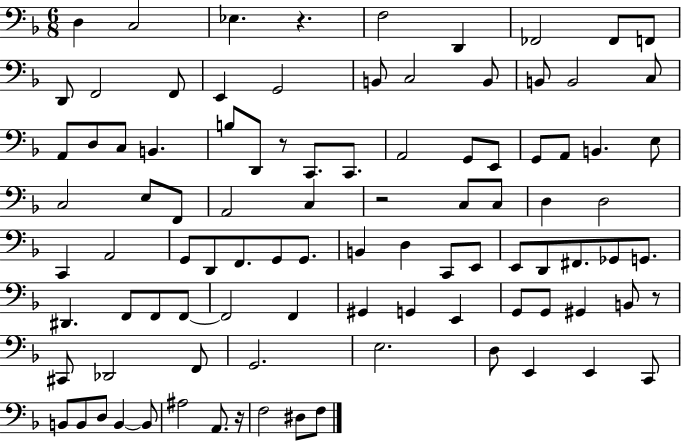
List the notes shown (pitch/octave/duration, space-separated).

D3/q C3/h Eb3/q. R/q. F3/h D2/q Fb2/h Fb2/e F2/e D2/e F2/h F2/e E2/q G2/h B2/e C3/h B2/e B2/e B2/h C3/e A2/e D3/e C3/e B2/q. B3/e D2/e R/e C2/e. C2/e. A2/h G2/e E2/e G2/e A2/e B2/q. E3/e C3/h E3/e F2/e A2/h C3/q R/h C3/e C3/e D3/q D3/h C2/q A2/h G2/e D2/e F2/e. G2/e G2/e. B2/q D3/q C2/e E2/e E2/e D2/e F#2/e. Gb2/e G2/e. D#2/q. F2/e F2/e F2/e F2/h F2/q G#2/q G2/q E2/q G2/e G2/e G#2/q B2/e R/e C#2/e Db2/h F2/e G2/h. E3/h. D3/e E2/q E2/q C2/e B2/e B2/e D3/e B2/q B2/e A#3/h A2/e. R/s F3/h D#3/e F3/e